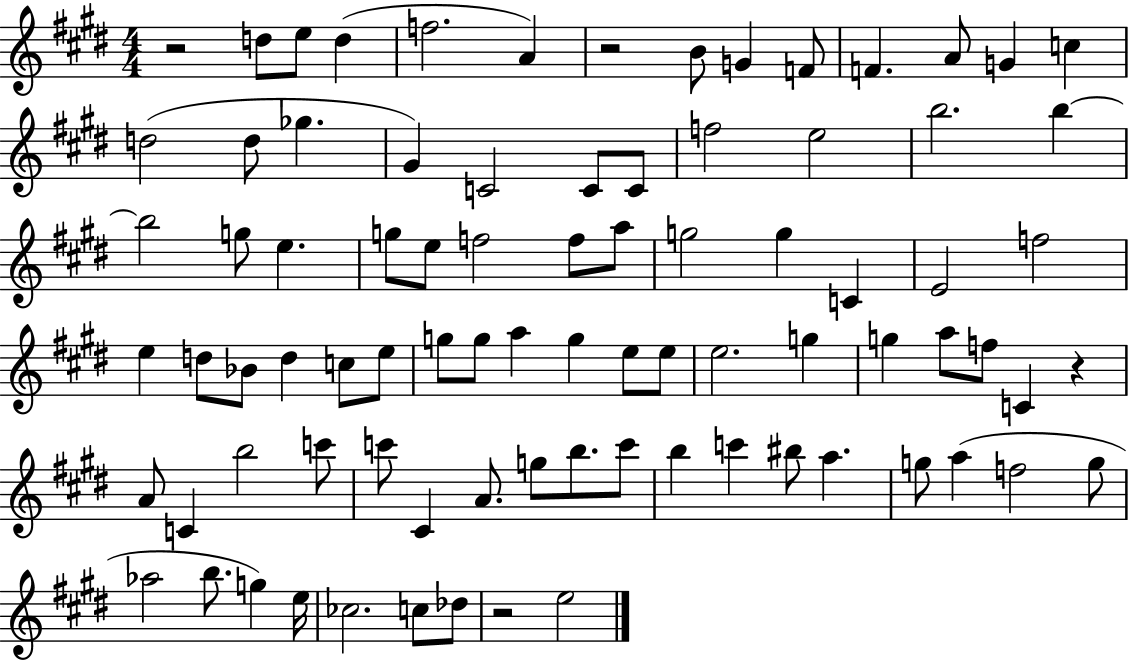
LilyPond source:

{
  \clef treble
  \numericTimeSignature
  \time 4/4
  \key e \major
  r2 d''8 e''8 d''4( | f''2. a'4) | r2 b'8 g'4 f'8 | f'4. a'8 g'4 c''4 | \break d''2( d''8 ges''4. | gis'4) c'2 c'8 c'8 | f''2 e''2 | b''2. b''4~ | \break b''2 g''8 e''4. | g''8 e''8 f''2 f''8 a''8 | g''2 g''4 c'4 | e'2 f''2 | \break e''4 d''8 bes'8 d''4 c''8 e''8 | g''8 g''8 a''4 g''4 e''8 e''8 | e''2. g''4 | g''4 a''8 f''8 c'4 r4 | \break a'8 c'4 b''2 c'''8 | c'''8 cis'4 a'8. g''8 b''8. c'''8 | b''4 c'''4 bis''8 a''4. | g''8 a''4( f''2 g''8 | \break aes''2 b''8. g''4) e''16 | ces''2. c''8 des''8 | r2 e''2 | \bar "|."
}